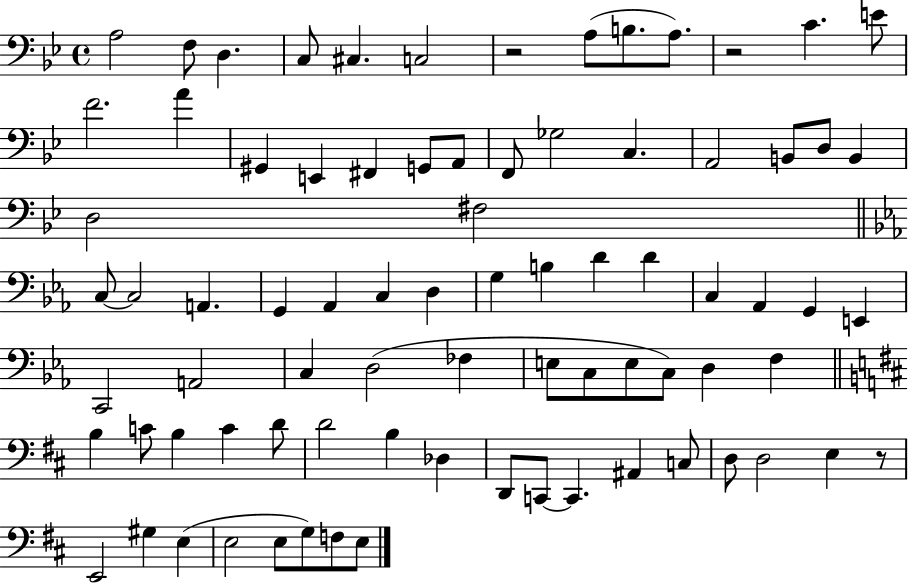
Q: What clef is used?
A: bass